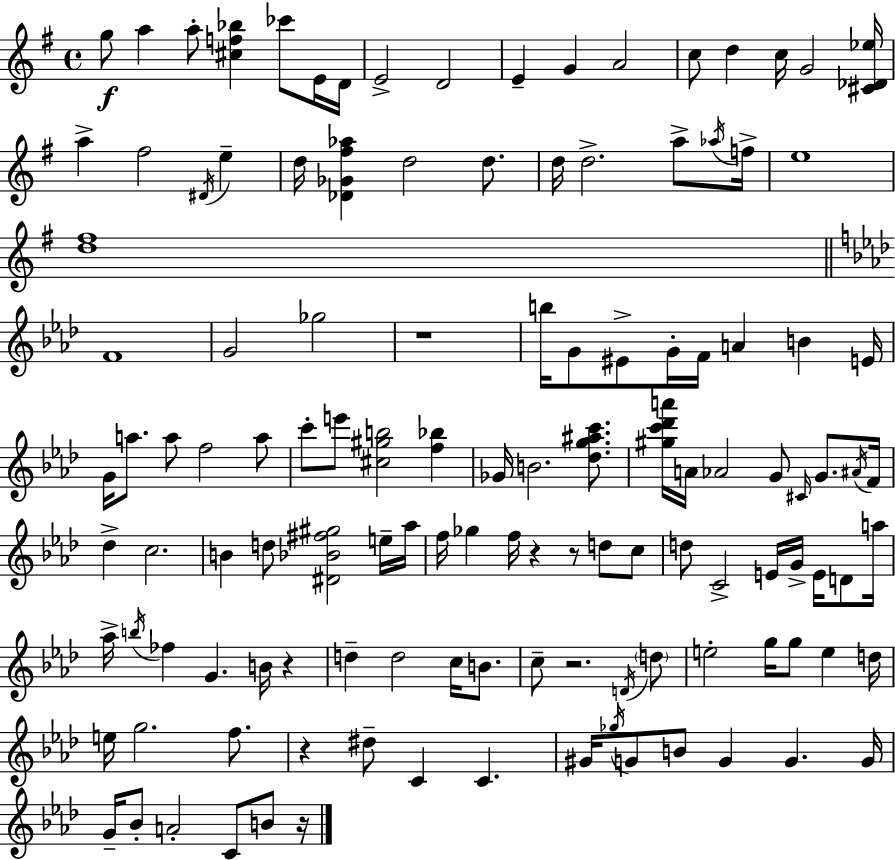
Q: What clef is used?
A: treble